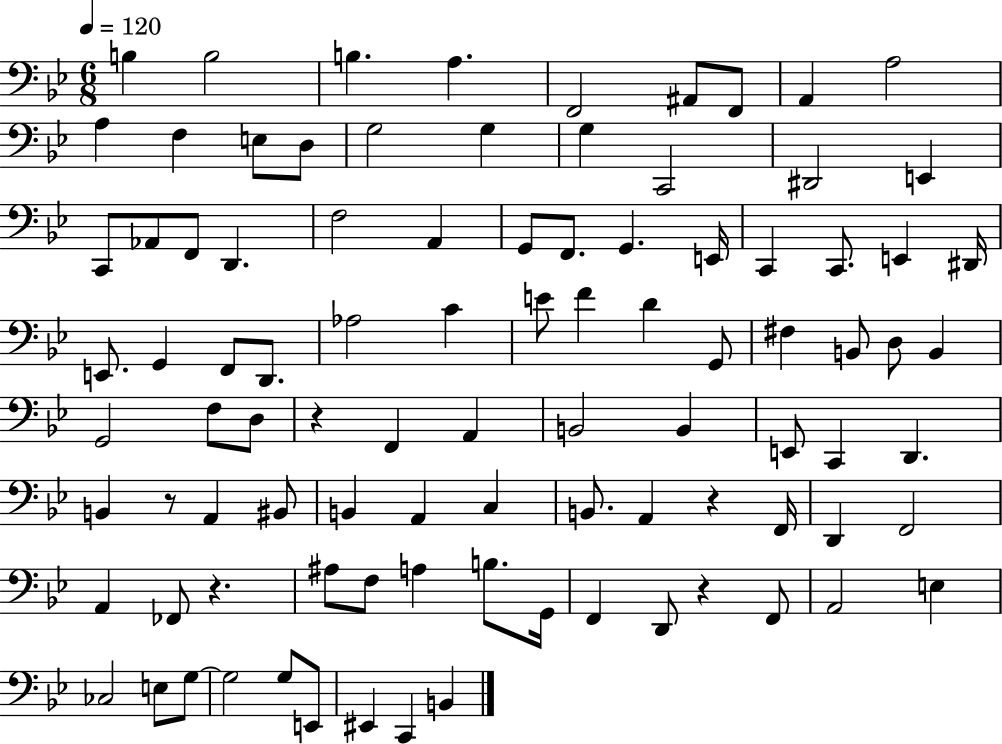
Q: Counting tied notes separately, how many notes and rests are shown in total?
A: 94